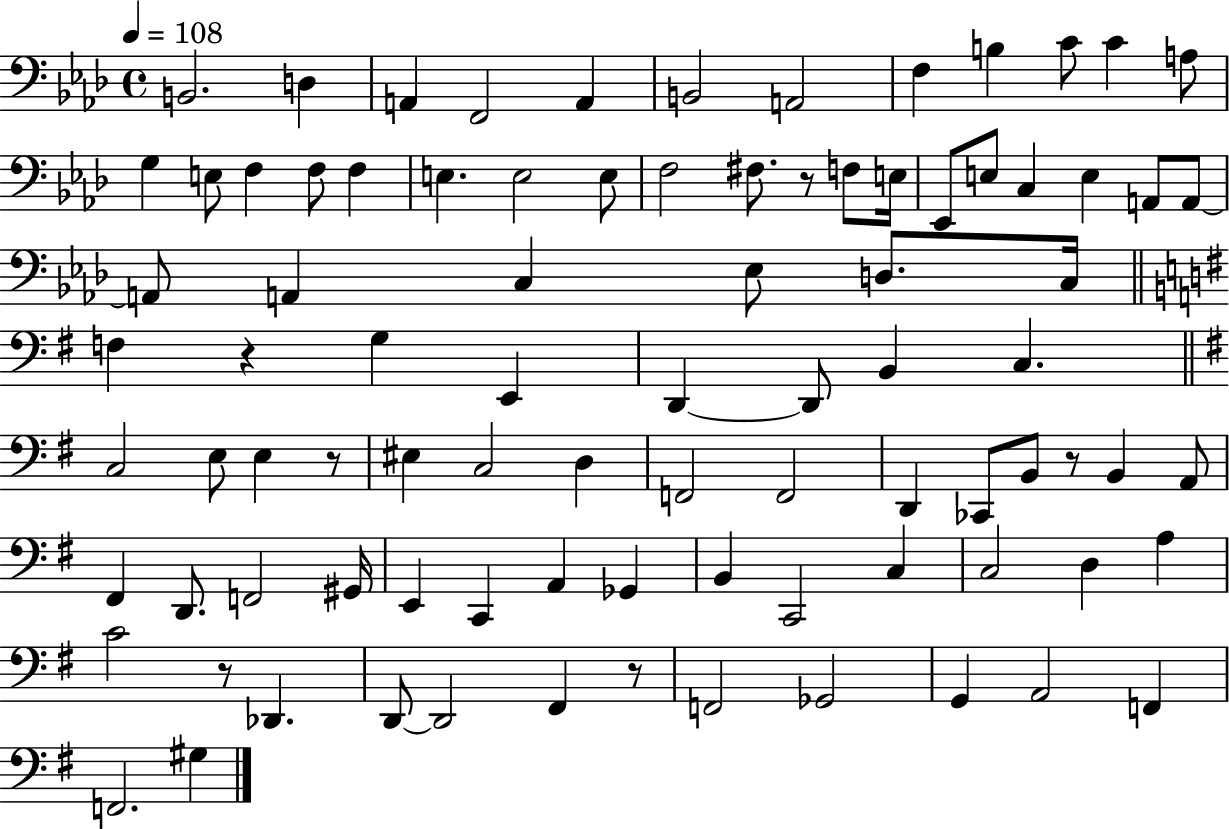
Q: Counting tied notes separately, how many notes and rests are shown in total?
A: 88